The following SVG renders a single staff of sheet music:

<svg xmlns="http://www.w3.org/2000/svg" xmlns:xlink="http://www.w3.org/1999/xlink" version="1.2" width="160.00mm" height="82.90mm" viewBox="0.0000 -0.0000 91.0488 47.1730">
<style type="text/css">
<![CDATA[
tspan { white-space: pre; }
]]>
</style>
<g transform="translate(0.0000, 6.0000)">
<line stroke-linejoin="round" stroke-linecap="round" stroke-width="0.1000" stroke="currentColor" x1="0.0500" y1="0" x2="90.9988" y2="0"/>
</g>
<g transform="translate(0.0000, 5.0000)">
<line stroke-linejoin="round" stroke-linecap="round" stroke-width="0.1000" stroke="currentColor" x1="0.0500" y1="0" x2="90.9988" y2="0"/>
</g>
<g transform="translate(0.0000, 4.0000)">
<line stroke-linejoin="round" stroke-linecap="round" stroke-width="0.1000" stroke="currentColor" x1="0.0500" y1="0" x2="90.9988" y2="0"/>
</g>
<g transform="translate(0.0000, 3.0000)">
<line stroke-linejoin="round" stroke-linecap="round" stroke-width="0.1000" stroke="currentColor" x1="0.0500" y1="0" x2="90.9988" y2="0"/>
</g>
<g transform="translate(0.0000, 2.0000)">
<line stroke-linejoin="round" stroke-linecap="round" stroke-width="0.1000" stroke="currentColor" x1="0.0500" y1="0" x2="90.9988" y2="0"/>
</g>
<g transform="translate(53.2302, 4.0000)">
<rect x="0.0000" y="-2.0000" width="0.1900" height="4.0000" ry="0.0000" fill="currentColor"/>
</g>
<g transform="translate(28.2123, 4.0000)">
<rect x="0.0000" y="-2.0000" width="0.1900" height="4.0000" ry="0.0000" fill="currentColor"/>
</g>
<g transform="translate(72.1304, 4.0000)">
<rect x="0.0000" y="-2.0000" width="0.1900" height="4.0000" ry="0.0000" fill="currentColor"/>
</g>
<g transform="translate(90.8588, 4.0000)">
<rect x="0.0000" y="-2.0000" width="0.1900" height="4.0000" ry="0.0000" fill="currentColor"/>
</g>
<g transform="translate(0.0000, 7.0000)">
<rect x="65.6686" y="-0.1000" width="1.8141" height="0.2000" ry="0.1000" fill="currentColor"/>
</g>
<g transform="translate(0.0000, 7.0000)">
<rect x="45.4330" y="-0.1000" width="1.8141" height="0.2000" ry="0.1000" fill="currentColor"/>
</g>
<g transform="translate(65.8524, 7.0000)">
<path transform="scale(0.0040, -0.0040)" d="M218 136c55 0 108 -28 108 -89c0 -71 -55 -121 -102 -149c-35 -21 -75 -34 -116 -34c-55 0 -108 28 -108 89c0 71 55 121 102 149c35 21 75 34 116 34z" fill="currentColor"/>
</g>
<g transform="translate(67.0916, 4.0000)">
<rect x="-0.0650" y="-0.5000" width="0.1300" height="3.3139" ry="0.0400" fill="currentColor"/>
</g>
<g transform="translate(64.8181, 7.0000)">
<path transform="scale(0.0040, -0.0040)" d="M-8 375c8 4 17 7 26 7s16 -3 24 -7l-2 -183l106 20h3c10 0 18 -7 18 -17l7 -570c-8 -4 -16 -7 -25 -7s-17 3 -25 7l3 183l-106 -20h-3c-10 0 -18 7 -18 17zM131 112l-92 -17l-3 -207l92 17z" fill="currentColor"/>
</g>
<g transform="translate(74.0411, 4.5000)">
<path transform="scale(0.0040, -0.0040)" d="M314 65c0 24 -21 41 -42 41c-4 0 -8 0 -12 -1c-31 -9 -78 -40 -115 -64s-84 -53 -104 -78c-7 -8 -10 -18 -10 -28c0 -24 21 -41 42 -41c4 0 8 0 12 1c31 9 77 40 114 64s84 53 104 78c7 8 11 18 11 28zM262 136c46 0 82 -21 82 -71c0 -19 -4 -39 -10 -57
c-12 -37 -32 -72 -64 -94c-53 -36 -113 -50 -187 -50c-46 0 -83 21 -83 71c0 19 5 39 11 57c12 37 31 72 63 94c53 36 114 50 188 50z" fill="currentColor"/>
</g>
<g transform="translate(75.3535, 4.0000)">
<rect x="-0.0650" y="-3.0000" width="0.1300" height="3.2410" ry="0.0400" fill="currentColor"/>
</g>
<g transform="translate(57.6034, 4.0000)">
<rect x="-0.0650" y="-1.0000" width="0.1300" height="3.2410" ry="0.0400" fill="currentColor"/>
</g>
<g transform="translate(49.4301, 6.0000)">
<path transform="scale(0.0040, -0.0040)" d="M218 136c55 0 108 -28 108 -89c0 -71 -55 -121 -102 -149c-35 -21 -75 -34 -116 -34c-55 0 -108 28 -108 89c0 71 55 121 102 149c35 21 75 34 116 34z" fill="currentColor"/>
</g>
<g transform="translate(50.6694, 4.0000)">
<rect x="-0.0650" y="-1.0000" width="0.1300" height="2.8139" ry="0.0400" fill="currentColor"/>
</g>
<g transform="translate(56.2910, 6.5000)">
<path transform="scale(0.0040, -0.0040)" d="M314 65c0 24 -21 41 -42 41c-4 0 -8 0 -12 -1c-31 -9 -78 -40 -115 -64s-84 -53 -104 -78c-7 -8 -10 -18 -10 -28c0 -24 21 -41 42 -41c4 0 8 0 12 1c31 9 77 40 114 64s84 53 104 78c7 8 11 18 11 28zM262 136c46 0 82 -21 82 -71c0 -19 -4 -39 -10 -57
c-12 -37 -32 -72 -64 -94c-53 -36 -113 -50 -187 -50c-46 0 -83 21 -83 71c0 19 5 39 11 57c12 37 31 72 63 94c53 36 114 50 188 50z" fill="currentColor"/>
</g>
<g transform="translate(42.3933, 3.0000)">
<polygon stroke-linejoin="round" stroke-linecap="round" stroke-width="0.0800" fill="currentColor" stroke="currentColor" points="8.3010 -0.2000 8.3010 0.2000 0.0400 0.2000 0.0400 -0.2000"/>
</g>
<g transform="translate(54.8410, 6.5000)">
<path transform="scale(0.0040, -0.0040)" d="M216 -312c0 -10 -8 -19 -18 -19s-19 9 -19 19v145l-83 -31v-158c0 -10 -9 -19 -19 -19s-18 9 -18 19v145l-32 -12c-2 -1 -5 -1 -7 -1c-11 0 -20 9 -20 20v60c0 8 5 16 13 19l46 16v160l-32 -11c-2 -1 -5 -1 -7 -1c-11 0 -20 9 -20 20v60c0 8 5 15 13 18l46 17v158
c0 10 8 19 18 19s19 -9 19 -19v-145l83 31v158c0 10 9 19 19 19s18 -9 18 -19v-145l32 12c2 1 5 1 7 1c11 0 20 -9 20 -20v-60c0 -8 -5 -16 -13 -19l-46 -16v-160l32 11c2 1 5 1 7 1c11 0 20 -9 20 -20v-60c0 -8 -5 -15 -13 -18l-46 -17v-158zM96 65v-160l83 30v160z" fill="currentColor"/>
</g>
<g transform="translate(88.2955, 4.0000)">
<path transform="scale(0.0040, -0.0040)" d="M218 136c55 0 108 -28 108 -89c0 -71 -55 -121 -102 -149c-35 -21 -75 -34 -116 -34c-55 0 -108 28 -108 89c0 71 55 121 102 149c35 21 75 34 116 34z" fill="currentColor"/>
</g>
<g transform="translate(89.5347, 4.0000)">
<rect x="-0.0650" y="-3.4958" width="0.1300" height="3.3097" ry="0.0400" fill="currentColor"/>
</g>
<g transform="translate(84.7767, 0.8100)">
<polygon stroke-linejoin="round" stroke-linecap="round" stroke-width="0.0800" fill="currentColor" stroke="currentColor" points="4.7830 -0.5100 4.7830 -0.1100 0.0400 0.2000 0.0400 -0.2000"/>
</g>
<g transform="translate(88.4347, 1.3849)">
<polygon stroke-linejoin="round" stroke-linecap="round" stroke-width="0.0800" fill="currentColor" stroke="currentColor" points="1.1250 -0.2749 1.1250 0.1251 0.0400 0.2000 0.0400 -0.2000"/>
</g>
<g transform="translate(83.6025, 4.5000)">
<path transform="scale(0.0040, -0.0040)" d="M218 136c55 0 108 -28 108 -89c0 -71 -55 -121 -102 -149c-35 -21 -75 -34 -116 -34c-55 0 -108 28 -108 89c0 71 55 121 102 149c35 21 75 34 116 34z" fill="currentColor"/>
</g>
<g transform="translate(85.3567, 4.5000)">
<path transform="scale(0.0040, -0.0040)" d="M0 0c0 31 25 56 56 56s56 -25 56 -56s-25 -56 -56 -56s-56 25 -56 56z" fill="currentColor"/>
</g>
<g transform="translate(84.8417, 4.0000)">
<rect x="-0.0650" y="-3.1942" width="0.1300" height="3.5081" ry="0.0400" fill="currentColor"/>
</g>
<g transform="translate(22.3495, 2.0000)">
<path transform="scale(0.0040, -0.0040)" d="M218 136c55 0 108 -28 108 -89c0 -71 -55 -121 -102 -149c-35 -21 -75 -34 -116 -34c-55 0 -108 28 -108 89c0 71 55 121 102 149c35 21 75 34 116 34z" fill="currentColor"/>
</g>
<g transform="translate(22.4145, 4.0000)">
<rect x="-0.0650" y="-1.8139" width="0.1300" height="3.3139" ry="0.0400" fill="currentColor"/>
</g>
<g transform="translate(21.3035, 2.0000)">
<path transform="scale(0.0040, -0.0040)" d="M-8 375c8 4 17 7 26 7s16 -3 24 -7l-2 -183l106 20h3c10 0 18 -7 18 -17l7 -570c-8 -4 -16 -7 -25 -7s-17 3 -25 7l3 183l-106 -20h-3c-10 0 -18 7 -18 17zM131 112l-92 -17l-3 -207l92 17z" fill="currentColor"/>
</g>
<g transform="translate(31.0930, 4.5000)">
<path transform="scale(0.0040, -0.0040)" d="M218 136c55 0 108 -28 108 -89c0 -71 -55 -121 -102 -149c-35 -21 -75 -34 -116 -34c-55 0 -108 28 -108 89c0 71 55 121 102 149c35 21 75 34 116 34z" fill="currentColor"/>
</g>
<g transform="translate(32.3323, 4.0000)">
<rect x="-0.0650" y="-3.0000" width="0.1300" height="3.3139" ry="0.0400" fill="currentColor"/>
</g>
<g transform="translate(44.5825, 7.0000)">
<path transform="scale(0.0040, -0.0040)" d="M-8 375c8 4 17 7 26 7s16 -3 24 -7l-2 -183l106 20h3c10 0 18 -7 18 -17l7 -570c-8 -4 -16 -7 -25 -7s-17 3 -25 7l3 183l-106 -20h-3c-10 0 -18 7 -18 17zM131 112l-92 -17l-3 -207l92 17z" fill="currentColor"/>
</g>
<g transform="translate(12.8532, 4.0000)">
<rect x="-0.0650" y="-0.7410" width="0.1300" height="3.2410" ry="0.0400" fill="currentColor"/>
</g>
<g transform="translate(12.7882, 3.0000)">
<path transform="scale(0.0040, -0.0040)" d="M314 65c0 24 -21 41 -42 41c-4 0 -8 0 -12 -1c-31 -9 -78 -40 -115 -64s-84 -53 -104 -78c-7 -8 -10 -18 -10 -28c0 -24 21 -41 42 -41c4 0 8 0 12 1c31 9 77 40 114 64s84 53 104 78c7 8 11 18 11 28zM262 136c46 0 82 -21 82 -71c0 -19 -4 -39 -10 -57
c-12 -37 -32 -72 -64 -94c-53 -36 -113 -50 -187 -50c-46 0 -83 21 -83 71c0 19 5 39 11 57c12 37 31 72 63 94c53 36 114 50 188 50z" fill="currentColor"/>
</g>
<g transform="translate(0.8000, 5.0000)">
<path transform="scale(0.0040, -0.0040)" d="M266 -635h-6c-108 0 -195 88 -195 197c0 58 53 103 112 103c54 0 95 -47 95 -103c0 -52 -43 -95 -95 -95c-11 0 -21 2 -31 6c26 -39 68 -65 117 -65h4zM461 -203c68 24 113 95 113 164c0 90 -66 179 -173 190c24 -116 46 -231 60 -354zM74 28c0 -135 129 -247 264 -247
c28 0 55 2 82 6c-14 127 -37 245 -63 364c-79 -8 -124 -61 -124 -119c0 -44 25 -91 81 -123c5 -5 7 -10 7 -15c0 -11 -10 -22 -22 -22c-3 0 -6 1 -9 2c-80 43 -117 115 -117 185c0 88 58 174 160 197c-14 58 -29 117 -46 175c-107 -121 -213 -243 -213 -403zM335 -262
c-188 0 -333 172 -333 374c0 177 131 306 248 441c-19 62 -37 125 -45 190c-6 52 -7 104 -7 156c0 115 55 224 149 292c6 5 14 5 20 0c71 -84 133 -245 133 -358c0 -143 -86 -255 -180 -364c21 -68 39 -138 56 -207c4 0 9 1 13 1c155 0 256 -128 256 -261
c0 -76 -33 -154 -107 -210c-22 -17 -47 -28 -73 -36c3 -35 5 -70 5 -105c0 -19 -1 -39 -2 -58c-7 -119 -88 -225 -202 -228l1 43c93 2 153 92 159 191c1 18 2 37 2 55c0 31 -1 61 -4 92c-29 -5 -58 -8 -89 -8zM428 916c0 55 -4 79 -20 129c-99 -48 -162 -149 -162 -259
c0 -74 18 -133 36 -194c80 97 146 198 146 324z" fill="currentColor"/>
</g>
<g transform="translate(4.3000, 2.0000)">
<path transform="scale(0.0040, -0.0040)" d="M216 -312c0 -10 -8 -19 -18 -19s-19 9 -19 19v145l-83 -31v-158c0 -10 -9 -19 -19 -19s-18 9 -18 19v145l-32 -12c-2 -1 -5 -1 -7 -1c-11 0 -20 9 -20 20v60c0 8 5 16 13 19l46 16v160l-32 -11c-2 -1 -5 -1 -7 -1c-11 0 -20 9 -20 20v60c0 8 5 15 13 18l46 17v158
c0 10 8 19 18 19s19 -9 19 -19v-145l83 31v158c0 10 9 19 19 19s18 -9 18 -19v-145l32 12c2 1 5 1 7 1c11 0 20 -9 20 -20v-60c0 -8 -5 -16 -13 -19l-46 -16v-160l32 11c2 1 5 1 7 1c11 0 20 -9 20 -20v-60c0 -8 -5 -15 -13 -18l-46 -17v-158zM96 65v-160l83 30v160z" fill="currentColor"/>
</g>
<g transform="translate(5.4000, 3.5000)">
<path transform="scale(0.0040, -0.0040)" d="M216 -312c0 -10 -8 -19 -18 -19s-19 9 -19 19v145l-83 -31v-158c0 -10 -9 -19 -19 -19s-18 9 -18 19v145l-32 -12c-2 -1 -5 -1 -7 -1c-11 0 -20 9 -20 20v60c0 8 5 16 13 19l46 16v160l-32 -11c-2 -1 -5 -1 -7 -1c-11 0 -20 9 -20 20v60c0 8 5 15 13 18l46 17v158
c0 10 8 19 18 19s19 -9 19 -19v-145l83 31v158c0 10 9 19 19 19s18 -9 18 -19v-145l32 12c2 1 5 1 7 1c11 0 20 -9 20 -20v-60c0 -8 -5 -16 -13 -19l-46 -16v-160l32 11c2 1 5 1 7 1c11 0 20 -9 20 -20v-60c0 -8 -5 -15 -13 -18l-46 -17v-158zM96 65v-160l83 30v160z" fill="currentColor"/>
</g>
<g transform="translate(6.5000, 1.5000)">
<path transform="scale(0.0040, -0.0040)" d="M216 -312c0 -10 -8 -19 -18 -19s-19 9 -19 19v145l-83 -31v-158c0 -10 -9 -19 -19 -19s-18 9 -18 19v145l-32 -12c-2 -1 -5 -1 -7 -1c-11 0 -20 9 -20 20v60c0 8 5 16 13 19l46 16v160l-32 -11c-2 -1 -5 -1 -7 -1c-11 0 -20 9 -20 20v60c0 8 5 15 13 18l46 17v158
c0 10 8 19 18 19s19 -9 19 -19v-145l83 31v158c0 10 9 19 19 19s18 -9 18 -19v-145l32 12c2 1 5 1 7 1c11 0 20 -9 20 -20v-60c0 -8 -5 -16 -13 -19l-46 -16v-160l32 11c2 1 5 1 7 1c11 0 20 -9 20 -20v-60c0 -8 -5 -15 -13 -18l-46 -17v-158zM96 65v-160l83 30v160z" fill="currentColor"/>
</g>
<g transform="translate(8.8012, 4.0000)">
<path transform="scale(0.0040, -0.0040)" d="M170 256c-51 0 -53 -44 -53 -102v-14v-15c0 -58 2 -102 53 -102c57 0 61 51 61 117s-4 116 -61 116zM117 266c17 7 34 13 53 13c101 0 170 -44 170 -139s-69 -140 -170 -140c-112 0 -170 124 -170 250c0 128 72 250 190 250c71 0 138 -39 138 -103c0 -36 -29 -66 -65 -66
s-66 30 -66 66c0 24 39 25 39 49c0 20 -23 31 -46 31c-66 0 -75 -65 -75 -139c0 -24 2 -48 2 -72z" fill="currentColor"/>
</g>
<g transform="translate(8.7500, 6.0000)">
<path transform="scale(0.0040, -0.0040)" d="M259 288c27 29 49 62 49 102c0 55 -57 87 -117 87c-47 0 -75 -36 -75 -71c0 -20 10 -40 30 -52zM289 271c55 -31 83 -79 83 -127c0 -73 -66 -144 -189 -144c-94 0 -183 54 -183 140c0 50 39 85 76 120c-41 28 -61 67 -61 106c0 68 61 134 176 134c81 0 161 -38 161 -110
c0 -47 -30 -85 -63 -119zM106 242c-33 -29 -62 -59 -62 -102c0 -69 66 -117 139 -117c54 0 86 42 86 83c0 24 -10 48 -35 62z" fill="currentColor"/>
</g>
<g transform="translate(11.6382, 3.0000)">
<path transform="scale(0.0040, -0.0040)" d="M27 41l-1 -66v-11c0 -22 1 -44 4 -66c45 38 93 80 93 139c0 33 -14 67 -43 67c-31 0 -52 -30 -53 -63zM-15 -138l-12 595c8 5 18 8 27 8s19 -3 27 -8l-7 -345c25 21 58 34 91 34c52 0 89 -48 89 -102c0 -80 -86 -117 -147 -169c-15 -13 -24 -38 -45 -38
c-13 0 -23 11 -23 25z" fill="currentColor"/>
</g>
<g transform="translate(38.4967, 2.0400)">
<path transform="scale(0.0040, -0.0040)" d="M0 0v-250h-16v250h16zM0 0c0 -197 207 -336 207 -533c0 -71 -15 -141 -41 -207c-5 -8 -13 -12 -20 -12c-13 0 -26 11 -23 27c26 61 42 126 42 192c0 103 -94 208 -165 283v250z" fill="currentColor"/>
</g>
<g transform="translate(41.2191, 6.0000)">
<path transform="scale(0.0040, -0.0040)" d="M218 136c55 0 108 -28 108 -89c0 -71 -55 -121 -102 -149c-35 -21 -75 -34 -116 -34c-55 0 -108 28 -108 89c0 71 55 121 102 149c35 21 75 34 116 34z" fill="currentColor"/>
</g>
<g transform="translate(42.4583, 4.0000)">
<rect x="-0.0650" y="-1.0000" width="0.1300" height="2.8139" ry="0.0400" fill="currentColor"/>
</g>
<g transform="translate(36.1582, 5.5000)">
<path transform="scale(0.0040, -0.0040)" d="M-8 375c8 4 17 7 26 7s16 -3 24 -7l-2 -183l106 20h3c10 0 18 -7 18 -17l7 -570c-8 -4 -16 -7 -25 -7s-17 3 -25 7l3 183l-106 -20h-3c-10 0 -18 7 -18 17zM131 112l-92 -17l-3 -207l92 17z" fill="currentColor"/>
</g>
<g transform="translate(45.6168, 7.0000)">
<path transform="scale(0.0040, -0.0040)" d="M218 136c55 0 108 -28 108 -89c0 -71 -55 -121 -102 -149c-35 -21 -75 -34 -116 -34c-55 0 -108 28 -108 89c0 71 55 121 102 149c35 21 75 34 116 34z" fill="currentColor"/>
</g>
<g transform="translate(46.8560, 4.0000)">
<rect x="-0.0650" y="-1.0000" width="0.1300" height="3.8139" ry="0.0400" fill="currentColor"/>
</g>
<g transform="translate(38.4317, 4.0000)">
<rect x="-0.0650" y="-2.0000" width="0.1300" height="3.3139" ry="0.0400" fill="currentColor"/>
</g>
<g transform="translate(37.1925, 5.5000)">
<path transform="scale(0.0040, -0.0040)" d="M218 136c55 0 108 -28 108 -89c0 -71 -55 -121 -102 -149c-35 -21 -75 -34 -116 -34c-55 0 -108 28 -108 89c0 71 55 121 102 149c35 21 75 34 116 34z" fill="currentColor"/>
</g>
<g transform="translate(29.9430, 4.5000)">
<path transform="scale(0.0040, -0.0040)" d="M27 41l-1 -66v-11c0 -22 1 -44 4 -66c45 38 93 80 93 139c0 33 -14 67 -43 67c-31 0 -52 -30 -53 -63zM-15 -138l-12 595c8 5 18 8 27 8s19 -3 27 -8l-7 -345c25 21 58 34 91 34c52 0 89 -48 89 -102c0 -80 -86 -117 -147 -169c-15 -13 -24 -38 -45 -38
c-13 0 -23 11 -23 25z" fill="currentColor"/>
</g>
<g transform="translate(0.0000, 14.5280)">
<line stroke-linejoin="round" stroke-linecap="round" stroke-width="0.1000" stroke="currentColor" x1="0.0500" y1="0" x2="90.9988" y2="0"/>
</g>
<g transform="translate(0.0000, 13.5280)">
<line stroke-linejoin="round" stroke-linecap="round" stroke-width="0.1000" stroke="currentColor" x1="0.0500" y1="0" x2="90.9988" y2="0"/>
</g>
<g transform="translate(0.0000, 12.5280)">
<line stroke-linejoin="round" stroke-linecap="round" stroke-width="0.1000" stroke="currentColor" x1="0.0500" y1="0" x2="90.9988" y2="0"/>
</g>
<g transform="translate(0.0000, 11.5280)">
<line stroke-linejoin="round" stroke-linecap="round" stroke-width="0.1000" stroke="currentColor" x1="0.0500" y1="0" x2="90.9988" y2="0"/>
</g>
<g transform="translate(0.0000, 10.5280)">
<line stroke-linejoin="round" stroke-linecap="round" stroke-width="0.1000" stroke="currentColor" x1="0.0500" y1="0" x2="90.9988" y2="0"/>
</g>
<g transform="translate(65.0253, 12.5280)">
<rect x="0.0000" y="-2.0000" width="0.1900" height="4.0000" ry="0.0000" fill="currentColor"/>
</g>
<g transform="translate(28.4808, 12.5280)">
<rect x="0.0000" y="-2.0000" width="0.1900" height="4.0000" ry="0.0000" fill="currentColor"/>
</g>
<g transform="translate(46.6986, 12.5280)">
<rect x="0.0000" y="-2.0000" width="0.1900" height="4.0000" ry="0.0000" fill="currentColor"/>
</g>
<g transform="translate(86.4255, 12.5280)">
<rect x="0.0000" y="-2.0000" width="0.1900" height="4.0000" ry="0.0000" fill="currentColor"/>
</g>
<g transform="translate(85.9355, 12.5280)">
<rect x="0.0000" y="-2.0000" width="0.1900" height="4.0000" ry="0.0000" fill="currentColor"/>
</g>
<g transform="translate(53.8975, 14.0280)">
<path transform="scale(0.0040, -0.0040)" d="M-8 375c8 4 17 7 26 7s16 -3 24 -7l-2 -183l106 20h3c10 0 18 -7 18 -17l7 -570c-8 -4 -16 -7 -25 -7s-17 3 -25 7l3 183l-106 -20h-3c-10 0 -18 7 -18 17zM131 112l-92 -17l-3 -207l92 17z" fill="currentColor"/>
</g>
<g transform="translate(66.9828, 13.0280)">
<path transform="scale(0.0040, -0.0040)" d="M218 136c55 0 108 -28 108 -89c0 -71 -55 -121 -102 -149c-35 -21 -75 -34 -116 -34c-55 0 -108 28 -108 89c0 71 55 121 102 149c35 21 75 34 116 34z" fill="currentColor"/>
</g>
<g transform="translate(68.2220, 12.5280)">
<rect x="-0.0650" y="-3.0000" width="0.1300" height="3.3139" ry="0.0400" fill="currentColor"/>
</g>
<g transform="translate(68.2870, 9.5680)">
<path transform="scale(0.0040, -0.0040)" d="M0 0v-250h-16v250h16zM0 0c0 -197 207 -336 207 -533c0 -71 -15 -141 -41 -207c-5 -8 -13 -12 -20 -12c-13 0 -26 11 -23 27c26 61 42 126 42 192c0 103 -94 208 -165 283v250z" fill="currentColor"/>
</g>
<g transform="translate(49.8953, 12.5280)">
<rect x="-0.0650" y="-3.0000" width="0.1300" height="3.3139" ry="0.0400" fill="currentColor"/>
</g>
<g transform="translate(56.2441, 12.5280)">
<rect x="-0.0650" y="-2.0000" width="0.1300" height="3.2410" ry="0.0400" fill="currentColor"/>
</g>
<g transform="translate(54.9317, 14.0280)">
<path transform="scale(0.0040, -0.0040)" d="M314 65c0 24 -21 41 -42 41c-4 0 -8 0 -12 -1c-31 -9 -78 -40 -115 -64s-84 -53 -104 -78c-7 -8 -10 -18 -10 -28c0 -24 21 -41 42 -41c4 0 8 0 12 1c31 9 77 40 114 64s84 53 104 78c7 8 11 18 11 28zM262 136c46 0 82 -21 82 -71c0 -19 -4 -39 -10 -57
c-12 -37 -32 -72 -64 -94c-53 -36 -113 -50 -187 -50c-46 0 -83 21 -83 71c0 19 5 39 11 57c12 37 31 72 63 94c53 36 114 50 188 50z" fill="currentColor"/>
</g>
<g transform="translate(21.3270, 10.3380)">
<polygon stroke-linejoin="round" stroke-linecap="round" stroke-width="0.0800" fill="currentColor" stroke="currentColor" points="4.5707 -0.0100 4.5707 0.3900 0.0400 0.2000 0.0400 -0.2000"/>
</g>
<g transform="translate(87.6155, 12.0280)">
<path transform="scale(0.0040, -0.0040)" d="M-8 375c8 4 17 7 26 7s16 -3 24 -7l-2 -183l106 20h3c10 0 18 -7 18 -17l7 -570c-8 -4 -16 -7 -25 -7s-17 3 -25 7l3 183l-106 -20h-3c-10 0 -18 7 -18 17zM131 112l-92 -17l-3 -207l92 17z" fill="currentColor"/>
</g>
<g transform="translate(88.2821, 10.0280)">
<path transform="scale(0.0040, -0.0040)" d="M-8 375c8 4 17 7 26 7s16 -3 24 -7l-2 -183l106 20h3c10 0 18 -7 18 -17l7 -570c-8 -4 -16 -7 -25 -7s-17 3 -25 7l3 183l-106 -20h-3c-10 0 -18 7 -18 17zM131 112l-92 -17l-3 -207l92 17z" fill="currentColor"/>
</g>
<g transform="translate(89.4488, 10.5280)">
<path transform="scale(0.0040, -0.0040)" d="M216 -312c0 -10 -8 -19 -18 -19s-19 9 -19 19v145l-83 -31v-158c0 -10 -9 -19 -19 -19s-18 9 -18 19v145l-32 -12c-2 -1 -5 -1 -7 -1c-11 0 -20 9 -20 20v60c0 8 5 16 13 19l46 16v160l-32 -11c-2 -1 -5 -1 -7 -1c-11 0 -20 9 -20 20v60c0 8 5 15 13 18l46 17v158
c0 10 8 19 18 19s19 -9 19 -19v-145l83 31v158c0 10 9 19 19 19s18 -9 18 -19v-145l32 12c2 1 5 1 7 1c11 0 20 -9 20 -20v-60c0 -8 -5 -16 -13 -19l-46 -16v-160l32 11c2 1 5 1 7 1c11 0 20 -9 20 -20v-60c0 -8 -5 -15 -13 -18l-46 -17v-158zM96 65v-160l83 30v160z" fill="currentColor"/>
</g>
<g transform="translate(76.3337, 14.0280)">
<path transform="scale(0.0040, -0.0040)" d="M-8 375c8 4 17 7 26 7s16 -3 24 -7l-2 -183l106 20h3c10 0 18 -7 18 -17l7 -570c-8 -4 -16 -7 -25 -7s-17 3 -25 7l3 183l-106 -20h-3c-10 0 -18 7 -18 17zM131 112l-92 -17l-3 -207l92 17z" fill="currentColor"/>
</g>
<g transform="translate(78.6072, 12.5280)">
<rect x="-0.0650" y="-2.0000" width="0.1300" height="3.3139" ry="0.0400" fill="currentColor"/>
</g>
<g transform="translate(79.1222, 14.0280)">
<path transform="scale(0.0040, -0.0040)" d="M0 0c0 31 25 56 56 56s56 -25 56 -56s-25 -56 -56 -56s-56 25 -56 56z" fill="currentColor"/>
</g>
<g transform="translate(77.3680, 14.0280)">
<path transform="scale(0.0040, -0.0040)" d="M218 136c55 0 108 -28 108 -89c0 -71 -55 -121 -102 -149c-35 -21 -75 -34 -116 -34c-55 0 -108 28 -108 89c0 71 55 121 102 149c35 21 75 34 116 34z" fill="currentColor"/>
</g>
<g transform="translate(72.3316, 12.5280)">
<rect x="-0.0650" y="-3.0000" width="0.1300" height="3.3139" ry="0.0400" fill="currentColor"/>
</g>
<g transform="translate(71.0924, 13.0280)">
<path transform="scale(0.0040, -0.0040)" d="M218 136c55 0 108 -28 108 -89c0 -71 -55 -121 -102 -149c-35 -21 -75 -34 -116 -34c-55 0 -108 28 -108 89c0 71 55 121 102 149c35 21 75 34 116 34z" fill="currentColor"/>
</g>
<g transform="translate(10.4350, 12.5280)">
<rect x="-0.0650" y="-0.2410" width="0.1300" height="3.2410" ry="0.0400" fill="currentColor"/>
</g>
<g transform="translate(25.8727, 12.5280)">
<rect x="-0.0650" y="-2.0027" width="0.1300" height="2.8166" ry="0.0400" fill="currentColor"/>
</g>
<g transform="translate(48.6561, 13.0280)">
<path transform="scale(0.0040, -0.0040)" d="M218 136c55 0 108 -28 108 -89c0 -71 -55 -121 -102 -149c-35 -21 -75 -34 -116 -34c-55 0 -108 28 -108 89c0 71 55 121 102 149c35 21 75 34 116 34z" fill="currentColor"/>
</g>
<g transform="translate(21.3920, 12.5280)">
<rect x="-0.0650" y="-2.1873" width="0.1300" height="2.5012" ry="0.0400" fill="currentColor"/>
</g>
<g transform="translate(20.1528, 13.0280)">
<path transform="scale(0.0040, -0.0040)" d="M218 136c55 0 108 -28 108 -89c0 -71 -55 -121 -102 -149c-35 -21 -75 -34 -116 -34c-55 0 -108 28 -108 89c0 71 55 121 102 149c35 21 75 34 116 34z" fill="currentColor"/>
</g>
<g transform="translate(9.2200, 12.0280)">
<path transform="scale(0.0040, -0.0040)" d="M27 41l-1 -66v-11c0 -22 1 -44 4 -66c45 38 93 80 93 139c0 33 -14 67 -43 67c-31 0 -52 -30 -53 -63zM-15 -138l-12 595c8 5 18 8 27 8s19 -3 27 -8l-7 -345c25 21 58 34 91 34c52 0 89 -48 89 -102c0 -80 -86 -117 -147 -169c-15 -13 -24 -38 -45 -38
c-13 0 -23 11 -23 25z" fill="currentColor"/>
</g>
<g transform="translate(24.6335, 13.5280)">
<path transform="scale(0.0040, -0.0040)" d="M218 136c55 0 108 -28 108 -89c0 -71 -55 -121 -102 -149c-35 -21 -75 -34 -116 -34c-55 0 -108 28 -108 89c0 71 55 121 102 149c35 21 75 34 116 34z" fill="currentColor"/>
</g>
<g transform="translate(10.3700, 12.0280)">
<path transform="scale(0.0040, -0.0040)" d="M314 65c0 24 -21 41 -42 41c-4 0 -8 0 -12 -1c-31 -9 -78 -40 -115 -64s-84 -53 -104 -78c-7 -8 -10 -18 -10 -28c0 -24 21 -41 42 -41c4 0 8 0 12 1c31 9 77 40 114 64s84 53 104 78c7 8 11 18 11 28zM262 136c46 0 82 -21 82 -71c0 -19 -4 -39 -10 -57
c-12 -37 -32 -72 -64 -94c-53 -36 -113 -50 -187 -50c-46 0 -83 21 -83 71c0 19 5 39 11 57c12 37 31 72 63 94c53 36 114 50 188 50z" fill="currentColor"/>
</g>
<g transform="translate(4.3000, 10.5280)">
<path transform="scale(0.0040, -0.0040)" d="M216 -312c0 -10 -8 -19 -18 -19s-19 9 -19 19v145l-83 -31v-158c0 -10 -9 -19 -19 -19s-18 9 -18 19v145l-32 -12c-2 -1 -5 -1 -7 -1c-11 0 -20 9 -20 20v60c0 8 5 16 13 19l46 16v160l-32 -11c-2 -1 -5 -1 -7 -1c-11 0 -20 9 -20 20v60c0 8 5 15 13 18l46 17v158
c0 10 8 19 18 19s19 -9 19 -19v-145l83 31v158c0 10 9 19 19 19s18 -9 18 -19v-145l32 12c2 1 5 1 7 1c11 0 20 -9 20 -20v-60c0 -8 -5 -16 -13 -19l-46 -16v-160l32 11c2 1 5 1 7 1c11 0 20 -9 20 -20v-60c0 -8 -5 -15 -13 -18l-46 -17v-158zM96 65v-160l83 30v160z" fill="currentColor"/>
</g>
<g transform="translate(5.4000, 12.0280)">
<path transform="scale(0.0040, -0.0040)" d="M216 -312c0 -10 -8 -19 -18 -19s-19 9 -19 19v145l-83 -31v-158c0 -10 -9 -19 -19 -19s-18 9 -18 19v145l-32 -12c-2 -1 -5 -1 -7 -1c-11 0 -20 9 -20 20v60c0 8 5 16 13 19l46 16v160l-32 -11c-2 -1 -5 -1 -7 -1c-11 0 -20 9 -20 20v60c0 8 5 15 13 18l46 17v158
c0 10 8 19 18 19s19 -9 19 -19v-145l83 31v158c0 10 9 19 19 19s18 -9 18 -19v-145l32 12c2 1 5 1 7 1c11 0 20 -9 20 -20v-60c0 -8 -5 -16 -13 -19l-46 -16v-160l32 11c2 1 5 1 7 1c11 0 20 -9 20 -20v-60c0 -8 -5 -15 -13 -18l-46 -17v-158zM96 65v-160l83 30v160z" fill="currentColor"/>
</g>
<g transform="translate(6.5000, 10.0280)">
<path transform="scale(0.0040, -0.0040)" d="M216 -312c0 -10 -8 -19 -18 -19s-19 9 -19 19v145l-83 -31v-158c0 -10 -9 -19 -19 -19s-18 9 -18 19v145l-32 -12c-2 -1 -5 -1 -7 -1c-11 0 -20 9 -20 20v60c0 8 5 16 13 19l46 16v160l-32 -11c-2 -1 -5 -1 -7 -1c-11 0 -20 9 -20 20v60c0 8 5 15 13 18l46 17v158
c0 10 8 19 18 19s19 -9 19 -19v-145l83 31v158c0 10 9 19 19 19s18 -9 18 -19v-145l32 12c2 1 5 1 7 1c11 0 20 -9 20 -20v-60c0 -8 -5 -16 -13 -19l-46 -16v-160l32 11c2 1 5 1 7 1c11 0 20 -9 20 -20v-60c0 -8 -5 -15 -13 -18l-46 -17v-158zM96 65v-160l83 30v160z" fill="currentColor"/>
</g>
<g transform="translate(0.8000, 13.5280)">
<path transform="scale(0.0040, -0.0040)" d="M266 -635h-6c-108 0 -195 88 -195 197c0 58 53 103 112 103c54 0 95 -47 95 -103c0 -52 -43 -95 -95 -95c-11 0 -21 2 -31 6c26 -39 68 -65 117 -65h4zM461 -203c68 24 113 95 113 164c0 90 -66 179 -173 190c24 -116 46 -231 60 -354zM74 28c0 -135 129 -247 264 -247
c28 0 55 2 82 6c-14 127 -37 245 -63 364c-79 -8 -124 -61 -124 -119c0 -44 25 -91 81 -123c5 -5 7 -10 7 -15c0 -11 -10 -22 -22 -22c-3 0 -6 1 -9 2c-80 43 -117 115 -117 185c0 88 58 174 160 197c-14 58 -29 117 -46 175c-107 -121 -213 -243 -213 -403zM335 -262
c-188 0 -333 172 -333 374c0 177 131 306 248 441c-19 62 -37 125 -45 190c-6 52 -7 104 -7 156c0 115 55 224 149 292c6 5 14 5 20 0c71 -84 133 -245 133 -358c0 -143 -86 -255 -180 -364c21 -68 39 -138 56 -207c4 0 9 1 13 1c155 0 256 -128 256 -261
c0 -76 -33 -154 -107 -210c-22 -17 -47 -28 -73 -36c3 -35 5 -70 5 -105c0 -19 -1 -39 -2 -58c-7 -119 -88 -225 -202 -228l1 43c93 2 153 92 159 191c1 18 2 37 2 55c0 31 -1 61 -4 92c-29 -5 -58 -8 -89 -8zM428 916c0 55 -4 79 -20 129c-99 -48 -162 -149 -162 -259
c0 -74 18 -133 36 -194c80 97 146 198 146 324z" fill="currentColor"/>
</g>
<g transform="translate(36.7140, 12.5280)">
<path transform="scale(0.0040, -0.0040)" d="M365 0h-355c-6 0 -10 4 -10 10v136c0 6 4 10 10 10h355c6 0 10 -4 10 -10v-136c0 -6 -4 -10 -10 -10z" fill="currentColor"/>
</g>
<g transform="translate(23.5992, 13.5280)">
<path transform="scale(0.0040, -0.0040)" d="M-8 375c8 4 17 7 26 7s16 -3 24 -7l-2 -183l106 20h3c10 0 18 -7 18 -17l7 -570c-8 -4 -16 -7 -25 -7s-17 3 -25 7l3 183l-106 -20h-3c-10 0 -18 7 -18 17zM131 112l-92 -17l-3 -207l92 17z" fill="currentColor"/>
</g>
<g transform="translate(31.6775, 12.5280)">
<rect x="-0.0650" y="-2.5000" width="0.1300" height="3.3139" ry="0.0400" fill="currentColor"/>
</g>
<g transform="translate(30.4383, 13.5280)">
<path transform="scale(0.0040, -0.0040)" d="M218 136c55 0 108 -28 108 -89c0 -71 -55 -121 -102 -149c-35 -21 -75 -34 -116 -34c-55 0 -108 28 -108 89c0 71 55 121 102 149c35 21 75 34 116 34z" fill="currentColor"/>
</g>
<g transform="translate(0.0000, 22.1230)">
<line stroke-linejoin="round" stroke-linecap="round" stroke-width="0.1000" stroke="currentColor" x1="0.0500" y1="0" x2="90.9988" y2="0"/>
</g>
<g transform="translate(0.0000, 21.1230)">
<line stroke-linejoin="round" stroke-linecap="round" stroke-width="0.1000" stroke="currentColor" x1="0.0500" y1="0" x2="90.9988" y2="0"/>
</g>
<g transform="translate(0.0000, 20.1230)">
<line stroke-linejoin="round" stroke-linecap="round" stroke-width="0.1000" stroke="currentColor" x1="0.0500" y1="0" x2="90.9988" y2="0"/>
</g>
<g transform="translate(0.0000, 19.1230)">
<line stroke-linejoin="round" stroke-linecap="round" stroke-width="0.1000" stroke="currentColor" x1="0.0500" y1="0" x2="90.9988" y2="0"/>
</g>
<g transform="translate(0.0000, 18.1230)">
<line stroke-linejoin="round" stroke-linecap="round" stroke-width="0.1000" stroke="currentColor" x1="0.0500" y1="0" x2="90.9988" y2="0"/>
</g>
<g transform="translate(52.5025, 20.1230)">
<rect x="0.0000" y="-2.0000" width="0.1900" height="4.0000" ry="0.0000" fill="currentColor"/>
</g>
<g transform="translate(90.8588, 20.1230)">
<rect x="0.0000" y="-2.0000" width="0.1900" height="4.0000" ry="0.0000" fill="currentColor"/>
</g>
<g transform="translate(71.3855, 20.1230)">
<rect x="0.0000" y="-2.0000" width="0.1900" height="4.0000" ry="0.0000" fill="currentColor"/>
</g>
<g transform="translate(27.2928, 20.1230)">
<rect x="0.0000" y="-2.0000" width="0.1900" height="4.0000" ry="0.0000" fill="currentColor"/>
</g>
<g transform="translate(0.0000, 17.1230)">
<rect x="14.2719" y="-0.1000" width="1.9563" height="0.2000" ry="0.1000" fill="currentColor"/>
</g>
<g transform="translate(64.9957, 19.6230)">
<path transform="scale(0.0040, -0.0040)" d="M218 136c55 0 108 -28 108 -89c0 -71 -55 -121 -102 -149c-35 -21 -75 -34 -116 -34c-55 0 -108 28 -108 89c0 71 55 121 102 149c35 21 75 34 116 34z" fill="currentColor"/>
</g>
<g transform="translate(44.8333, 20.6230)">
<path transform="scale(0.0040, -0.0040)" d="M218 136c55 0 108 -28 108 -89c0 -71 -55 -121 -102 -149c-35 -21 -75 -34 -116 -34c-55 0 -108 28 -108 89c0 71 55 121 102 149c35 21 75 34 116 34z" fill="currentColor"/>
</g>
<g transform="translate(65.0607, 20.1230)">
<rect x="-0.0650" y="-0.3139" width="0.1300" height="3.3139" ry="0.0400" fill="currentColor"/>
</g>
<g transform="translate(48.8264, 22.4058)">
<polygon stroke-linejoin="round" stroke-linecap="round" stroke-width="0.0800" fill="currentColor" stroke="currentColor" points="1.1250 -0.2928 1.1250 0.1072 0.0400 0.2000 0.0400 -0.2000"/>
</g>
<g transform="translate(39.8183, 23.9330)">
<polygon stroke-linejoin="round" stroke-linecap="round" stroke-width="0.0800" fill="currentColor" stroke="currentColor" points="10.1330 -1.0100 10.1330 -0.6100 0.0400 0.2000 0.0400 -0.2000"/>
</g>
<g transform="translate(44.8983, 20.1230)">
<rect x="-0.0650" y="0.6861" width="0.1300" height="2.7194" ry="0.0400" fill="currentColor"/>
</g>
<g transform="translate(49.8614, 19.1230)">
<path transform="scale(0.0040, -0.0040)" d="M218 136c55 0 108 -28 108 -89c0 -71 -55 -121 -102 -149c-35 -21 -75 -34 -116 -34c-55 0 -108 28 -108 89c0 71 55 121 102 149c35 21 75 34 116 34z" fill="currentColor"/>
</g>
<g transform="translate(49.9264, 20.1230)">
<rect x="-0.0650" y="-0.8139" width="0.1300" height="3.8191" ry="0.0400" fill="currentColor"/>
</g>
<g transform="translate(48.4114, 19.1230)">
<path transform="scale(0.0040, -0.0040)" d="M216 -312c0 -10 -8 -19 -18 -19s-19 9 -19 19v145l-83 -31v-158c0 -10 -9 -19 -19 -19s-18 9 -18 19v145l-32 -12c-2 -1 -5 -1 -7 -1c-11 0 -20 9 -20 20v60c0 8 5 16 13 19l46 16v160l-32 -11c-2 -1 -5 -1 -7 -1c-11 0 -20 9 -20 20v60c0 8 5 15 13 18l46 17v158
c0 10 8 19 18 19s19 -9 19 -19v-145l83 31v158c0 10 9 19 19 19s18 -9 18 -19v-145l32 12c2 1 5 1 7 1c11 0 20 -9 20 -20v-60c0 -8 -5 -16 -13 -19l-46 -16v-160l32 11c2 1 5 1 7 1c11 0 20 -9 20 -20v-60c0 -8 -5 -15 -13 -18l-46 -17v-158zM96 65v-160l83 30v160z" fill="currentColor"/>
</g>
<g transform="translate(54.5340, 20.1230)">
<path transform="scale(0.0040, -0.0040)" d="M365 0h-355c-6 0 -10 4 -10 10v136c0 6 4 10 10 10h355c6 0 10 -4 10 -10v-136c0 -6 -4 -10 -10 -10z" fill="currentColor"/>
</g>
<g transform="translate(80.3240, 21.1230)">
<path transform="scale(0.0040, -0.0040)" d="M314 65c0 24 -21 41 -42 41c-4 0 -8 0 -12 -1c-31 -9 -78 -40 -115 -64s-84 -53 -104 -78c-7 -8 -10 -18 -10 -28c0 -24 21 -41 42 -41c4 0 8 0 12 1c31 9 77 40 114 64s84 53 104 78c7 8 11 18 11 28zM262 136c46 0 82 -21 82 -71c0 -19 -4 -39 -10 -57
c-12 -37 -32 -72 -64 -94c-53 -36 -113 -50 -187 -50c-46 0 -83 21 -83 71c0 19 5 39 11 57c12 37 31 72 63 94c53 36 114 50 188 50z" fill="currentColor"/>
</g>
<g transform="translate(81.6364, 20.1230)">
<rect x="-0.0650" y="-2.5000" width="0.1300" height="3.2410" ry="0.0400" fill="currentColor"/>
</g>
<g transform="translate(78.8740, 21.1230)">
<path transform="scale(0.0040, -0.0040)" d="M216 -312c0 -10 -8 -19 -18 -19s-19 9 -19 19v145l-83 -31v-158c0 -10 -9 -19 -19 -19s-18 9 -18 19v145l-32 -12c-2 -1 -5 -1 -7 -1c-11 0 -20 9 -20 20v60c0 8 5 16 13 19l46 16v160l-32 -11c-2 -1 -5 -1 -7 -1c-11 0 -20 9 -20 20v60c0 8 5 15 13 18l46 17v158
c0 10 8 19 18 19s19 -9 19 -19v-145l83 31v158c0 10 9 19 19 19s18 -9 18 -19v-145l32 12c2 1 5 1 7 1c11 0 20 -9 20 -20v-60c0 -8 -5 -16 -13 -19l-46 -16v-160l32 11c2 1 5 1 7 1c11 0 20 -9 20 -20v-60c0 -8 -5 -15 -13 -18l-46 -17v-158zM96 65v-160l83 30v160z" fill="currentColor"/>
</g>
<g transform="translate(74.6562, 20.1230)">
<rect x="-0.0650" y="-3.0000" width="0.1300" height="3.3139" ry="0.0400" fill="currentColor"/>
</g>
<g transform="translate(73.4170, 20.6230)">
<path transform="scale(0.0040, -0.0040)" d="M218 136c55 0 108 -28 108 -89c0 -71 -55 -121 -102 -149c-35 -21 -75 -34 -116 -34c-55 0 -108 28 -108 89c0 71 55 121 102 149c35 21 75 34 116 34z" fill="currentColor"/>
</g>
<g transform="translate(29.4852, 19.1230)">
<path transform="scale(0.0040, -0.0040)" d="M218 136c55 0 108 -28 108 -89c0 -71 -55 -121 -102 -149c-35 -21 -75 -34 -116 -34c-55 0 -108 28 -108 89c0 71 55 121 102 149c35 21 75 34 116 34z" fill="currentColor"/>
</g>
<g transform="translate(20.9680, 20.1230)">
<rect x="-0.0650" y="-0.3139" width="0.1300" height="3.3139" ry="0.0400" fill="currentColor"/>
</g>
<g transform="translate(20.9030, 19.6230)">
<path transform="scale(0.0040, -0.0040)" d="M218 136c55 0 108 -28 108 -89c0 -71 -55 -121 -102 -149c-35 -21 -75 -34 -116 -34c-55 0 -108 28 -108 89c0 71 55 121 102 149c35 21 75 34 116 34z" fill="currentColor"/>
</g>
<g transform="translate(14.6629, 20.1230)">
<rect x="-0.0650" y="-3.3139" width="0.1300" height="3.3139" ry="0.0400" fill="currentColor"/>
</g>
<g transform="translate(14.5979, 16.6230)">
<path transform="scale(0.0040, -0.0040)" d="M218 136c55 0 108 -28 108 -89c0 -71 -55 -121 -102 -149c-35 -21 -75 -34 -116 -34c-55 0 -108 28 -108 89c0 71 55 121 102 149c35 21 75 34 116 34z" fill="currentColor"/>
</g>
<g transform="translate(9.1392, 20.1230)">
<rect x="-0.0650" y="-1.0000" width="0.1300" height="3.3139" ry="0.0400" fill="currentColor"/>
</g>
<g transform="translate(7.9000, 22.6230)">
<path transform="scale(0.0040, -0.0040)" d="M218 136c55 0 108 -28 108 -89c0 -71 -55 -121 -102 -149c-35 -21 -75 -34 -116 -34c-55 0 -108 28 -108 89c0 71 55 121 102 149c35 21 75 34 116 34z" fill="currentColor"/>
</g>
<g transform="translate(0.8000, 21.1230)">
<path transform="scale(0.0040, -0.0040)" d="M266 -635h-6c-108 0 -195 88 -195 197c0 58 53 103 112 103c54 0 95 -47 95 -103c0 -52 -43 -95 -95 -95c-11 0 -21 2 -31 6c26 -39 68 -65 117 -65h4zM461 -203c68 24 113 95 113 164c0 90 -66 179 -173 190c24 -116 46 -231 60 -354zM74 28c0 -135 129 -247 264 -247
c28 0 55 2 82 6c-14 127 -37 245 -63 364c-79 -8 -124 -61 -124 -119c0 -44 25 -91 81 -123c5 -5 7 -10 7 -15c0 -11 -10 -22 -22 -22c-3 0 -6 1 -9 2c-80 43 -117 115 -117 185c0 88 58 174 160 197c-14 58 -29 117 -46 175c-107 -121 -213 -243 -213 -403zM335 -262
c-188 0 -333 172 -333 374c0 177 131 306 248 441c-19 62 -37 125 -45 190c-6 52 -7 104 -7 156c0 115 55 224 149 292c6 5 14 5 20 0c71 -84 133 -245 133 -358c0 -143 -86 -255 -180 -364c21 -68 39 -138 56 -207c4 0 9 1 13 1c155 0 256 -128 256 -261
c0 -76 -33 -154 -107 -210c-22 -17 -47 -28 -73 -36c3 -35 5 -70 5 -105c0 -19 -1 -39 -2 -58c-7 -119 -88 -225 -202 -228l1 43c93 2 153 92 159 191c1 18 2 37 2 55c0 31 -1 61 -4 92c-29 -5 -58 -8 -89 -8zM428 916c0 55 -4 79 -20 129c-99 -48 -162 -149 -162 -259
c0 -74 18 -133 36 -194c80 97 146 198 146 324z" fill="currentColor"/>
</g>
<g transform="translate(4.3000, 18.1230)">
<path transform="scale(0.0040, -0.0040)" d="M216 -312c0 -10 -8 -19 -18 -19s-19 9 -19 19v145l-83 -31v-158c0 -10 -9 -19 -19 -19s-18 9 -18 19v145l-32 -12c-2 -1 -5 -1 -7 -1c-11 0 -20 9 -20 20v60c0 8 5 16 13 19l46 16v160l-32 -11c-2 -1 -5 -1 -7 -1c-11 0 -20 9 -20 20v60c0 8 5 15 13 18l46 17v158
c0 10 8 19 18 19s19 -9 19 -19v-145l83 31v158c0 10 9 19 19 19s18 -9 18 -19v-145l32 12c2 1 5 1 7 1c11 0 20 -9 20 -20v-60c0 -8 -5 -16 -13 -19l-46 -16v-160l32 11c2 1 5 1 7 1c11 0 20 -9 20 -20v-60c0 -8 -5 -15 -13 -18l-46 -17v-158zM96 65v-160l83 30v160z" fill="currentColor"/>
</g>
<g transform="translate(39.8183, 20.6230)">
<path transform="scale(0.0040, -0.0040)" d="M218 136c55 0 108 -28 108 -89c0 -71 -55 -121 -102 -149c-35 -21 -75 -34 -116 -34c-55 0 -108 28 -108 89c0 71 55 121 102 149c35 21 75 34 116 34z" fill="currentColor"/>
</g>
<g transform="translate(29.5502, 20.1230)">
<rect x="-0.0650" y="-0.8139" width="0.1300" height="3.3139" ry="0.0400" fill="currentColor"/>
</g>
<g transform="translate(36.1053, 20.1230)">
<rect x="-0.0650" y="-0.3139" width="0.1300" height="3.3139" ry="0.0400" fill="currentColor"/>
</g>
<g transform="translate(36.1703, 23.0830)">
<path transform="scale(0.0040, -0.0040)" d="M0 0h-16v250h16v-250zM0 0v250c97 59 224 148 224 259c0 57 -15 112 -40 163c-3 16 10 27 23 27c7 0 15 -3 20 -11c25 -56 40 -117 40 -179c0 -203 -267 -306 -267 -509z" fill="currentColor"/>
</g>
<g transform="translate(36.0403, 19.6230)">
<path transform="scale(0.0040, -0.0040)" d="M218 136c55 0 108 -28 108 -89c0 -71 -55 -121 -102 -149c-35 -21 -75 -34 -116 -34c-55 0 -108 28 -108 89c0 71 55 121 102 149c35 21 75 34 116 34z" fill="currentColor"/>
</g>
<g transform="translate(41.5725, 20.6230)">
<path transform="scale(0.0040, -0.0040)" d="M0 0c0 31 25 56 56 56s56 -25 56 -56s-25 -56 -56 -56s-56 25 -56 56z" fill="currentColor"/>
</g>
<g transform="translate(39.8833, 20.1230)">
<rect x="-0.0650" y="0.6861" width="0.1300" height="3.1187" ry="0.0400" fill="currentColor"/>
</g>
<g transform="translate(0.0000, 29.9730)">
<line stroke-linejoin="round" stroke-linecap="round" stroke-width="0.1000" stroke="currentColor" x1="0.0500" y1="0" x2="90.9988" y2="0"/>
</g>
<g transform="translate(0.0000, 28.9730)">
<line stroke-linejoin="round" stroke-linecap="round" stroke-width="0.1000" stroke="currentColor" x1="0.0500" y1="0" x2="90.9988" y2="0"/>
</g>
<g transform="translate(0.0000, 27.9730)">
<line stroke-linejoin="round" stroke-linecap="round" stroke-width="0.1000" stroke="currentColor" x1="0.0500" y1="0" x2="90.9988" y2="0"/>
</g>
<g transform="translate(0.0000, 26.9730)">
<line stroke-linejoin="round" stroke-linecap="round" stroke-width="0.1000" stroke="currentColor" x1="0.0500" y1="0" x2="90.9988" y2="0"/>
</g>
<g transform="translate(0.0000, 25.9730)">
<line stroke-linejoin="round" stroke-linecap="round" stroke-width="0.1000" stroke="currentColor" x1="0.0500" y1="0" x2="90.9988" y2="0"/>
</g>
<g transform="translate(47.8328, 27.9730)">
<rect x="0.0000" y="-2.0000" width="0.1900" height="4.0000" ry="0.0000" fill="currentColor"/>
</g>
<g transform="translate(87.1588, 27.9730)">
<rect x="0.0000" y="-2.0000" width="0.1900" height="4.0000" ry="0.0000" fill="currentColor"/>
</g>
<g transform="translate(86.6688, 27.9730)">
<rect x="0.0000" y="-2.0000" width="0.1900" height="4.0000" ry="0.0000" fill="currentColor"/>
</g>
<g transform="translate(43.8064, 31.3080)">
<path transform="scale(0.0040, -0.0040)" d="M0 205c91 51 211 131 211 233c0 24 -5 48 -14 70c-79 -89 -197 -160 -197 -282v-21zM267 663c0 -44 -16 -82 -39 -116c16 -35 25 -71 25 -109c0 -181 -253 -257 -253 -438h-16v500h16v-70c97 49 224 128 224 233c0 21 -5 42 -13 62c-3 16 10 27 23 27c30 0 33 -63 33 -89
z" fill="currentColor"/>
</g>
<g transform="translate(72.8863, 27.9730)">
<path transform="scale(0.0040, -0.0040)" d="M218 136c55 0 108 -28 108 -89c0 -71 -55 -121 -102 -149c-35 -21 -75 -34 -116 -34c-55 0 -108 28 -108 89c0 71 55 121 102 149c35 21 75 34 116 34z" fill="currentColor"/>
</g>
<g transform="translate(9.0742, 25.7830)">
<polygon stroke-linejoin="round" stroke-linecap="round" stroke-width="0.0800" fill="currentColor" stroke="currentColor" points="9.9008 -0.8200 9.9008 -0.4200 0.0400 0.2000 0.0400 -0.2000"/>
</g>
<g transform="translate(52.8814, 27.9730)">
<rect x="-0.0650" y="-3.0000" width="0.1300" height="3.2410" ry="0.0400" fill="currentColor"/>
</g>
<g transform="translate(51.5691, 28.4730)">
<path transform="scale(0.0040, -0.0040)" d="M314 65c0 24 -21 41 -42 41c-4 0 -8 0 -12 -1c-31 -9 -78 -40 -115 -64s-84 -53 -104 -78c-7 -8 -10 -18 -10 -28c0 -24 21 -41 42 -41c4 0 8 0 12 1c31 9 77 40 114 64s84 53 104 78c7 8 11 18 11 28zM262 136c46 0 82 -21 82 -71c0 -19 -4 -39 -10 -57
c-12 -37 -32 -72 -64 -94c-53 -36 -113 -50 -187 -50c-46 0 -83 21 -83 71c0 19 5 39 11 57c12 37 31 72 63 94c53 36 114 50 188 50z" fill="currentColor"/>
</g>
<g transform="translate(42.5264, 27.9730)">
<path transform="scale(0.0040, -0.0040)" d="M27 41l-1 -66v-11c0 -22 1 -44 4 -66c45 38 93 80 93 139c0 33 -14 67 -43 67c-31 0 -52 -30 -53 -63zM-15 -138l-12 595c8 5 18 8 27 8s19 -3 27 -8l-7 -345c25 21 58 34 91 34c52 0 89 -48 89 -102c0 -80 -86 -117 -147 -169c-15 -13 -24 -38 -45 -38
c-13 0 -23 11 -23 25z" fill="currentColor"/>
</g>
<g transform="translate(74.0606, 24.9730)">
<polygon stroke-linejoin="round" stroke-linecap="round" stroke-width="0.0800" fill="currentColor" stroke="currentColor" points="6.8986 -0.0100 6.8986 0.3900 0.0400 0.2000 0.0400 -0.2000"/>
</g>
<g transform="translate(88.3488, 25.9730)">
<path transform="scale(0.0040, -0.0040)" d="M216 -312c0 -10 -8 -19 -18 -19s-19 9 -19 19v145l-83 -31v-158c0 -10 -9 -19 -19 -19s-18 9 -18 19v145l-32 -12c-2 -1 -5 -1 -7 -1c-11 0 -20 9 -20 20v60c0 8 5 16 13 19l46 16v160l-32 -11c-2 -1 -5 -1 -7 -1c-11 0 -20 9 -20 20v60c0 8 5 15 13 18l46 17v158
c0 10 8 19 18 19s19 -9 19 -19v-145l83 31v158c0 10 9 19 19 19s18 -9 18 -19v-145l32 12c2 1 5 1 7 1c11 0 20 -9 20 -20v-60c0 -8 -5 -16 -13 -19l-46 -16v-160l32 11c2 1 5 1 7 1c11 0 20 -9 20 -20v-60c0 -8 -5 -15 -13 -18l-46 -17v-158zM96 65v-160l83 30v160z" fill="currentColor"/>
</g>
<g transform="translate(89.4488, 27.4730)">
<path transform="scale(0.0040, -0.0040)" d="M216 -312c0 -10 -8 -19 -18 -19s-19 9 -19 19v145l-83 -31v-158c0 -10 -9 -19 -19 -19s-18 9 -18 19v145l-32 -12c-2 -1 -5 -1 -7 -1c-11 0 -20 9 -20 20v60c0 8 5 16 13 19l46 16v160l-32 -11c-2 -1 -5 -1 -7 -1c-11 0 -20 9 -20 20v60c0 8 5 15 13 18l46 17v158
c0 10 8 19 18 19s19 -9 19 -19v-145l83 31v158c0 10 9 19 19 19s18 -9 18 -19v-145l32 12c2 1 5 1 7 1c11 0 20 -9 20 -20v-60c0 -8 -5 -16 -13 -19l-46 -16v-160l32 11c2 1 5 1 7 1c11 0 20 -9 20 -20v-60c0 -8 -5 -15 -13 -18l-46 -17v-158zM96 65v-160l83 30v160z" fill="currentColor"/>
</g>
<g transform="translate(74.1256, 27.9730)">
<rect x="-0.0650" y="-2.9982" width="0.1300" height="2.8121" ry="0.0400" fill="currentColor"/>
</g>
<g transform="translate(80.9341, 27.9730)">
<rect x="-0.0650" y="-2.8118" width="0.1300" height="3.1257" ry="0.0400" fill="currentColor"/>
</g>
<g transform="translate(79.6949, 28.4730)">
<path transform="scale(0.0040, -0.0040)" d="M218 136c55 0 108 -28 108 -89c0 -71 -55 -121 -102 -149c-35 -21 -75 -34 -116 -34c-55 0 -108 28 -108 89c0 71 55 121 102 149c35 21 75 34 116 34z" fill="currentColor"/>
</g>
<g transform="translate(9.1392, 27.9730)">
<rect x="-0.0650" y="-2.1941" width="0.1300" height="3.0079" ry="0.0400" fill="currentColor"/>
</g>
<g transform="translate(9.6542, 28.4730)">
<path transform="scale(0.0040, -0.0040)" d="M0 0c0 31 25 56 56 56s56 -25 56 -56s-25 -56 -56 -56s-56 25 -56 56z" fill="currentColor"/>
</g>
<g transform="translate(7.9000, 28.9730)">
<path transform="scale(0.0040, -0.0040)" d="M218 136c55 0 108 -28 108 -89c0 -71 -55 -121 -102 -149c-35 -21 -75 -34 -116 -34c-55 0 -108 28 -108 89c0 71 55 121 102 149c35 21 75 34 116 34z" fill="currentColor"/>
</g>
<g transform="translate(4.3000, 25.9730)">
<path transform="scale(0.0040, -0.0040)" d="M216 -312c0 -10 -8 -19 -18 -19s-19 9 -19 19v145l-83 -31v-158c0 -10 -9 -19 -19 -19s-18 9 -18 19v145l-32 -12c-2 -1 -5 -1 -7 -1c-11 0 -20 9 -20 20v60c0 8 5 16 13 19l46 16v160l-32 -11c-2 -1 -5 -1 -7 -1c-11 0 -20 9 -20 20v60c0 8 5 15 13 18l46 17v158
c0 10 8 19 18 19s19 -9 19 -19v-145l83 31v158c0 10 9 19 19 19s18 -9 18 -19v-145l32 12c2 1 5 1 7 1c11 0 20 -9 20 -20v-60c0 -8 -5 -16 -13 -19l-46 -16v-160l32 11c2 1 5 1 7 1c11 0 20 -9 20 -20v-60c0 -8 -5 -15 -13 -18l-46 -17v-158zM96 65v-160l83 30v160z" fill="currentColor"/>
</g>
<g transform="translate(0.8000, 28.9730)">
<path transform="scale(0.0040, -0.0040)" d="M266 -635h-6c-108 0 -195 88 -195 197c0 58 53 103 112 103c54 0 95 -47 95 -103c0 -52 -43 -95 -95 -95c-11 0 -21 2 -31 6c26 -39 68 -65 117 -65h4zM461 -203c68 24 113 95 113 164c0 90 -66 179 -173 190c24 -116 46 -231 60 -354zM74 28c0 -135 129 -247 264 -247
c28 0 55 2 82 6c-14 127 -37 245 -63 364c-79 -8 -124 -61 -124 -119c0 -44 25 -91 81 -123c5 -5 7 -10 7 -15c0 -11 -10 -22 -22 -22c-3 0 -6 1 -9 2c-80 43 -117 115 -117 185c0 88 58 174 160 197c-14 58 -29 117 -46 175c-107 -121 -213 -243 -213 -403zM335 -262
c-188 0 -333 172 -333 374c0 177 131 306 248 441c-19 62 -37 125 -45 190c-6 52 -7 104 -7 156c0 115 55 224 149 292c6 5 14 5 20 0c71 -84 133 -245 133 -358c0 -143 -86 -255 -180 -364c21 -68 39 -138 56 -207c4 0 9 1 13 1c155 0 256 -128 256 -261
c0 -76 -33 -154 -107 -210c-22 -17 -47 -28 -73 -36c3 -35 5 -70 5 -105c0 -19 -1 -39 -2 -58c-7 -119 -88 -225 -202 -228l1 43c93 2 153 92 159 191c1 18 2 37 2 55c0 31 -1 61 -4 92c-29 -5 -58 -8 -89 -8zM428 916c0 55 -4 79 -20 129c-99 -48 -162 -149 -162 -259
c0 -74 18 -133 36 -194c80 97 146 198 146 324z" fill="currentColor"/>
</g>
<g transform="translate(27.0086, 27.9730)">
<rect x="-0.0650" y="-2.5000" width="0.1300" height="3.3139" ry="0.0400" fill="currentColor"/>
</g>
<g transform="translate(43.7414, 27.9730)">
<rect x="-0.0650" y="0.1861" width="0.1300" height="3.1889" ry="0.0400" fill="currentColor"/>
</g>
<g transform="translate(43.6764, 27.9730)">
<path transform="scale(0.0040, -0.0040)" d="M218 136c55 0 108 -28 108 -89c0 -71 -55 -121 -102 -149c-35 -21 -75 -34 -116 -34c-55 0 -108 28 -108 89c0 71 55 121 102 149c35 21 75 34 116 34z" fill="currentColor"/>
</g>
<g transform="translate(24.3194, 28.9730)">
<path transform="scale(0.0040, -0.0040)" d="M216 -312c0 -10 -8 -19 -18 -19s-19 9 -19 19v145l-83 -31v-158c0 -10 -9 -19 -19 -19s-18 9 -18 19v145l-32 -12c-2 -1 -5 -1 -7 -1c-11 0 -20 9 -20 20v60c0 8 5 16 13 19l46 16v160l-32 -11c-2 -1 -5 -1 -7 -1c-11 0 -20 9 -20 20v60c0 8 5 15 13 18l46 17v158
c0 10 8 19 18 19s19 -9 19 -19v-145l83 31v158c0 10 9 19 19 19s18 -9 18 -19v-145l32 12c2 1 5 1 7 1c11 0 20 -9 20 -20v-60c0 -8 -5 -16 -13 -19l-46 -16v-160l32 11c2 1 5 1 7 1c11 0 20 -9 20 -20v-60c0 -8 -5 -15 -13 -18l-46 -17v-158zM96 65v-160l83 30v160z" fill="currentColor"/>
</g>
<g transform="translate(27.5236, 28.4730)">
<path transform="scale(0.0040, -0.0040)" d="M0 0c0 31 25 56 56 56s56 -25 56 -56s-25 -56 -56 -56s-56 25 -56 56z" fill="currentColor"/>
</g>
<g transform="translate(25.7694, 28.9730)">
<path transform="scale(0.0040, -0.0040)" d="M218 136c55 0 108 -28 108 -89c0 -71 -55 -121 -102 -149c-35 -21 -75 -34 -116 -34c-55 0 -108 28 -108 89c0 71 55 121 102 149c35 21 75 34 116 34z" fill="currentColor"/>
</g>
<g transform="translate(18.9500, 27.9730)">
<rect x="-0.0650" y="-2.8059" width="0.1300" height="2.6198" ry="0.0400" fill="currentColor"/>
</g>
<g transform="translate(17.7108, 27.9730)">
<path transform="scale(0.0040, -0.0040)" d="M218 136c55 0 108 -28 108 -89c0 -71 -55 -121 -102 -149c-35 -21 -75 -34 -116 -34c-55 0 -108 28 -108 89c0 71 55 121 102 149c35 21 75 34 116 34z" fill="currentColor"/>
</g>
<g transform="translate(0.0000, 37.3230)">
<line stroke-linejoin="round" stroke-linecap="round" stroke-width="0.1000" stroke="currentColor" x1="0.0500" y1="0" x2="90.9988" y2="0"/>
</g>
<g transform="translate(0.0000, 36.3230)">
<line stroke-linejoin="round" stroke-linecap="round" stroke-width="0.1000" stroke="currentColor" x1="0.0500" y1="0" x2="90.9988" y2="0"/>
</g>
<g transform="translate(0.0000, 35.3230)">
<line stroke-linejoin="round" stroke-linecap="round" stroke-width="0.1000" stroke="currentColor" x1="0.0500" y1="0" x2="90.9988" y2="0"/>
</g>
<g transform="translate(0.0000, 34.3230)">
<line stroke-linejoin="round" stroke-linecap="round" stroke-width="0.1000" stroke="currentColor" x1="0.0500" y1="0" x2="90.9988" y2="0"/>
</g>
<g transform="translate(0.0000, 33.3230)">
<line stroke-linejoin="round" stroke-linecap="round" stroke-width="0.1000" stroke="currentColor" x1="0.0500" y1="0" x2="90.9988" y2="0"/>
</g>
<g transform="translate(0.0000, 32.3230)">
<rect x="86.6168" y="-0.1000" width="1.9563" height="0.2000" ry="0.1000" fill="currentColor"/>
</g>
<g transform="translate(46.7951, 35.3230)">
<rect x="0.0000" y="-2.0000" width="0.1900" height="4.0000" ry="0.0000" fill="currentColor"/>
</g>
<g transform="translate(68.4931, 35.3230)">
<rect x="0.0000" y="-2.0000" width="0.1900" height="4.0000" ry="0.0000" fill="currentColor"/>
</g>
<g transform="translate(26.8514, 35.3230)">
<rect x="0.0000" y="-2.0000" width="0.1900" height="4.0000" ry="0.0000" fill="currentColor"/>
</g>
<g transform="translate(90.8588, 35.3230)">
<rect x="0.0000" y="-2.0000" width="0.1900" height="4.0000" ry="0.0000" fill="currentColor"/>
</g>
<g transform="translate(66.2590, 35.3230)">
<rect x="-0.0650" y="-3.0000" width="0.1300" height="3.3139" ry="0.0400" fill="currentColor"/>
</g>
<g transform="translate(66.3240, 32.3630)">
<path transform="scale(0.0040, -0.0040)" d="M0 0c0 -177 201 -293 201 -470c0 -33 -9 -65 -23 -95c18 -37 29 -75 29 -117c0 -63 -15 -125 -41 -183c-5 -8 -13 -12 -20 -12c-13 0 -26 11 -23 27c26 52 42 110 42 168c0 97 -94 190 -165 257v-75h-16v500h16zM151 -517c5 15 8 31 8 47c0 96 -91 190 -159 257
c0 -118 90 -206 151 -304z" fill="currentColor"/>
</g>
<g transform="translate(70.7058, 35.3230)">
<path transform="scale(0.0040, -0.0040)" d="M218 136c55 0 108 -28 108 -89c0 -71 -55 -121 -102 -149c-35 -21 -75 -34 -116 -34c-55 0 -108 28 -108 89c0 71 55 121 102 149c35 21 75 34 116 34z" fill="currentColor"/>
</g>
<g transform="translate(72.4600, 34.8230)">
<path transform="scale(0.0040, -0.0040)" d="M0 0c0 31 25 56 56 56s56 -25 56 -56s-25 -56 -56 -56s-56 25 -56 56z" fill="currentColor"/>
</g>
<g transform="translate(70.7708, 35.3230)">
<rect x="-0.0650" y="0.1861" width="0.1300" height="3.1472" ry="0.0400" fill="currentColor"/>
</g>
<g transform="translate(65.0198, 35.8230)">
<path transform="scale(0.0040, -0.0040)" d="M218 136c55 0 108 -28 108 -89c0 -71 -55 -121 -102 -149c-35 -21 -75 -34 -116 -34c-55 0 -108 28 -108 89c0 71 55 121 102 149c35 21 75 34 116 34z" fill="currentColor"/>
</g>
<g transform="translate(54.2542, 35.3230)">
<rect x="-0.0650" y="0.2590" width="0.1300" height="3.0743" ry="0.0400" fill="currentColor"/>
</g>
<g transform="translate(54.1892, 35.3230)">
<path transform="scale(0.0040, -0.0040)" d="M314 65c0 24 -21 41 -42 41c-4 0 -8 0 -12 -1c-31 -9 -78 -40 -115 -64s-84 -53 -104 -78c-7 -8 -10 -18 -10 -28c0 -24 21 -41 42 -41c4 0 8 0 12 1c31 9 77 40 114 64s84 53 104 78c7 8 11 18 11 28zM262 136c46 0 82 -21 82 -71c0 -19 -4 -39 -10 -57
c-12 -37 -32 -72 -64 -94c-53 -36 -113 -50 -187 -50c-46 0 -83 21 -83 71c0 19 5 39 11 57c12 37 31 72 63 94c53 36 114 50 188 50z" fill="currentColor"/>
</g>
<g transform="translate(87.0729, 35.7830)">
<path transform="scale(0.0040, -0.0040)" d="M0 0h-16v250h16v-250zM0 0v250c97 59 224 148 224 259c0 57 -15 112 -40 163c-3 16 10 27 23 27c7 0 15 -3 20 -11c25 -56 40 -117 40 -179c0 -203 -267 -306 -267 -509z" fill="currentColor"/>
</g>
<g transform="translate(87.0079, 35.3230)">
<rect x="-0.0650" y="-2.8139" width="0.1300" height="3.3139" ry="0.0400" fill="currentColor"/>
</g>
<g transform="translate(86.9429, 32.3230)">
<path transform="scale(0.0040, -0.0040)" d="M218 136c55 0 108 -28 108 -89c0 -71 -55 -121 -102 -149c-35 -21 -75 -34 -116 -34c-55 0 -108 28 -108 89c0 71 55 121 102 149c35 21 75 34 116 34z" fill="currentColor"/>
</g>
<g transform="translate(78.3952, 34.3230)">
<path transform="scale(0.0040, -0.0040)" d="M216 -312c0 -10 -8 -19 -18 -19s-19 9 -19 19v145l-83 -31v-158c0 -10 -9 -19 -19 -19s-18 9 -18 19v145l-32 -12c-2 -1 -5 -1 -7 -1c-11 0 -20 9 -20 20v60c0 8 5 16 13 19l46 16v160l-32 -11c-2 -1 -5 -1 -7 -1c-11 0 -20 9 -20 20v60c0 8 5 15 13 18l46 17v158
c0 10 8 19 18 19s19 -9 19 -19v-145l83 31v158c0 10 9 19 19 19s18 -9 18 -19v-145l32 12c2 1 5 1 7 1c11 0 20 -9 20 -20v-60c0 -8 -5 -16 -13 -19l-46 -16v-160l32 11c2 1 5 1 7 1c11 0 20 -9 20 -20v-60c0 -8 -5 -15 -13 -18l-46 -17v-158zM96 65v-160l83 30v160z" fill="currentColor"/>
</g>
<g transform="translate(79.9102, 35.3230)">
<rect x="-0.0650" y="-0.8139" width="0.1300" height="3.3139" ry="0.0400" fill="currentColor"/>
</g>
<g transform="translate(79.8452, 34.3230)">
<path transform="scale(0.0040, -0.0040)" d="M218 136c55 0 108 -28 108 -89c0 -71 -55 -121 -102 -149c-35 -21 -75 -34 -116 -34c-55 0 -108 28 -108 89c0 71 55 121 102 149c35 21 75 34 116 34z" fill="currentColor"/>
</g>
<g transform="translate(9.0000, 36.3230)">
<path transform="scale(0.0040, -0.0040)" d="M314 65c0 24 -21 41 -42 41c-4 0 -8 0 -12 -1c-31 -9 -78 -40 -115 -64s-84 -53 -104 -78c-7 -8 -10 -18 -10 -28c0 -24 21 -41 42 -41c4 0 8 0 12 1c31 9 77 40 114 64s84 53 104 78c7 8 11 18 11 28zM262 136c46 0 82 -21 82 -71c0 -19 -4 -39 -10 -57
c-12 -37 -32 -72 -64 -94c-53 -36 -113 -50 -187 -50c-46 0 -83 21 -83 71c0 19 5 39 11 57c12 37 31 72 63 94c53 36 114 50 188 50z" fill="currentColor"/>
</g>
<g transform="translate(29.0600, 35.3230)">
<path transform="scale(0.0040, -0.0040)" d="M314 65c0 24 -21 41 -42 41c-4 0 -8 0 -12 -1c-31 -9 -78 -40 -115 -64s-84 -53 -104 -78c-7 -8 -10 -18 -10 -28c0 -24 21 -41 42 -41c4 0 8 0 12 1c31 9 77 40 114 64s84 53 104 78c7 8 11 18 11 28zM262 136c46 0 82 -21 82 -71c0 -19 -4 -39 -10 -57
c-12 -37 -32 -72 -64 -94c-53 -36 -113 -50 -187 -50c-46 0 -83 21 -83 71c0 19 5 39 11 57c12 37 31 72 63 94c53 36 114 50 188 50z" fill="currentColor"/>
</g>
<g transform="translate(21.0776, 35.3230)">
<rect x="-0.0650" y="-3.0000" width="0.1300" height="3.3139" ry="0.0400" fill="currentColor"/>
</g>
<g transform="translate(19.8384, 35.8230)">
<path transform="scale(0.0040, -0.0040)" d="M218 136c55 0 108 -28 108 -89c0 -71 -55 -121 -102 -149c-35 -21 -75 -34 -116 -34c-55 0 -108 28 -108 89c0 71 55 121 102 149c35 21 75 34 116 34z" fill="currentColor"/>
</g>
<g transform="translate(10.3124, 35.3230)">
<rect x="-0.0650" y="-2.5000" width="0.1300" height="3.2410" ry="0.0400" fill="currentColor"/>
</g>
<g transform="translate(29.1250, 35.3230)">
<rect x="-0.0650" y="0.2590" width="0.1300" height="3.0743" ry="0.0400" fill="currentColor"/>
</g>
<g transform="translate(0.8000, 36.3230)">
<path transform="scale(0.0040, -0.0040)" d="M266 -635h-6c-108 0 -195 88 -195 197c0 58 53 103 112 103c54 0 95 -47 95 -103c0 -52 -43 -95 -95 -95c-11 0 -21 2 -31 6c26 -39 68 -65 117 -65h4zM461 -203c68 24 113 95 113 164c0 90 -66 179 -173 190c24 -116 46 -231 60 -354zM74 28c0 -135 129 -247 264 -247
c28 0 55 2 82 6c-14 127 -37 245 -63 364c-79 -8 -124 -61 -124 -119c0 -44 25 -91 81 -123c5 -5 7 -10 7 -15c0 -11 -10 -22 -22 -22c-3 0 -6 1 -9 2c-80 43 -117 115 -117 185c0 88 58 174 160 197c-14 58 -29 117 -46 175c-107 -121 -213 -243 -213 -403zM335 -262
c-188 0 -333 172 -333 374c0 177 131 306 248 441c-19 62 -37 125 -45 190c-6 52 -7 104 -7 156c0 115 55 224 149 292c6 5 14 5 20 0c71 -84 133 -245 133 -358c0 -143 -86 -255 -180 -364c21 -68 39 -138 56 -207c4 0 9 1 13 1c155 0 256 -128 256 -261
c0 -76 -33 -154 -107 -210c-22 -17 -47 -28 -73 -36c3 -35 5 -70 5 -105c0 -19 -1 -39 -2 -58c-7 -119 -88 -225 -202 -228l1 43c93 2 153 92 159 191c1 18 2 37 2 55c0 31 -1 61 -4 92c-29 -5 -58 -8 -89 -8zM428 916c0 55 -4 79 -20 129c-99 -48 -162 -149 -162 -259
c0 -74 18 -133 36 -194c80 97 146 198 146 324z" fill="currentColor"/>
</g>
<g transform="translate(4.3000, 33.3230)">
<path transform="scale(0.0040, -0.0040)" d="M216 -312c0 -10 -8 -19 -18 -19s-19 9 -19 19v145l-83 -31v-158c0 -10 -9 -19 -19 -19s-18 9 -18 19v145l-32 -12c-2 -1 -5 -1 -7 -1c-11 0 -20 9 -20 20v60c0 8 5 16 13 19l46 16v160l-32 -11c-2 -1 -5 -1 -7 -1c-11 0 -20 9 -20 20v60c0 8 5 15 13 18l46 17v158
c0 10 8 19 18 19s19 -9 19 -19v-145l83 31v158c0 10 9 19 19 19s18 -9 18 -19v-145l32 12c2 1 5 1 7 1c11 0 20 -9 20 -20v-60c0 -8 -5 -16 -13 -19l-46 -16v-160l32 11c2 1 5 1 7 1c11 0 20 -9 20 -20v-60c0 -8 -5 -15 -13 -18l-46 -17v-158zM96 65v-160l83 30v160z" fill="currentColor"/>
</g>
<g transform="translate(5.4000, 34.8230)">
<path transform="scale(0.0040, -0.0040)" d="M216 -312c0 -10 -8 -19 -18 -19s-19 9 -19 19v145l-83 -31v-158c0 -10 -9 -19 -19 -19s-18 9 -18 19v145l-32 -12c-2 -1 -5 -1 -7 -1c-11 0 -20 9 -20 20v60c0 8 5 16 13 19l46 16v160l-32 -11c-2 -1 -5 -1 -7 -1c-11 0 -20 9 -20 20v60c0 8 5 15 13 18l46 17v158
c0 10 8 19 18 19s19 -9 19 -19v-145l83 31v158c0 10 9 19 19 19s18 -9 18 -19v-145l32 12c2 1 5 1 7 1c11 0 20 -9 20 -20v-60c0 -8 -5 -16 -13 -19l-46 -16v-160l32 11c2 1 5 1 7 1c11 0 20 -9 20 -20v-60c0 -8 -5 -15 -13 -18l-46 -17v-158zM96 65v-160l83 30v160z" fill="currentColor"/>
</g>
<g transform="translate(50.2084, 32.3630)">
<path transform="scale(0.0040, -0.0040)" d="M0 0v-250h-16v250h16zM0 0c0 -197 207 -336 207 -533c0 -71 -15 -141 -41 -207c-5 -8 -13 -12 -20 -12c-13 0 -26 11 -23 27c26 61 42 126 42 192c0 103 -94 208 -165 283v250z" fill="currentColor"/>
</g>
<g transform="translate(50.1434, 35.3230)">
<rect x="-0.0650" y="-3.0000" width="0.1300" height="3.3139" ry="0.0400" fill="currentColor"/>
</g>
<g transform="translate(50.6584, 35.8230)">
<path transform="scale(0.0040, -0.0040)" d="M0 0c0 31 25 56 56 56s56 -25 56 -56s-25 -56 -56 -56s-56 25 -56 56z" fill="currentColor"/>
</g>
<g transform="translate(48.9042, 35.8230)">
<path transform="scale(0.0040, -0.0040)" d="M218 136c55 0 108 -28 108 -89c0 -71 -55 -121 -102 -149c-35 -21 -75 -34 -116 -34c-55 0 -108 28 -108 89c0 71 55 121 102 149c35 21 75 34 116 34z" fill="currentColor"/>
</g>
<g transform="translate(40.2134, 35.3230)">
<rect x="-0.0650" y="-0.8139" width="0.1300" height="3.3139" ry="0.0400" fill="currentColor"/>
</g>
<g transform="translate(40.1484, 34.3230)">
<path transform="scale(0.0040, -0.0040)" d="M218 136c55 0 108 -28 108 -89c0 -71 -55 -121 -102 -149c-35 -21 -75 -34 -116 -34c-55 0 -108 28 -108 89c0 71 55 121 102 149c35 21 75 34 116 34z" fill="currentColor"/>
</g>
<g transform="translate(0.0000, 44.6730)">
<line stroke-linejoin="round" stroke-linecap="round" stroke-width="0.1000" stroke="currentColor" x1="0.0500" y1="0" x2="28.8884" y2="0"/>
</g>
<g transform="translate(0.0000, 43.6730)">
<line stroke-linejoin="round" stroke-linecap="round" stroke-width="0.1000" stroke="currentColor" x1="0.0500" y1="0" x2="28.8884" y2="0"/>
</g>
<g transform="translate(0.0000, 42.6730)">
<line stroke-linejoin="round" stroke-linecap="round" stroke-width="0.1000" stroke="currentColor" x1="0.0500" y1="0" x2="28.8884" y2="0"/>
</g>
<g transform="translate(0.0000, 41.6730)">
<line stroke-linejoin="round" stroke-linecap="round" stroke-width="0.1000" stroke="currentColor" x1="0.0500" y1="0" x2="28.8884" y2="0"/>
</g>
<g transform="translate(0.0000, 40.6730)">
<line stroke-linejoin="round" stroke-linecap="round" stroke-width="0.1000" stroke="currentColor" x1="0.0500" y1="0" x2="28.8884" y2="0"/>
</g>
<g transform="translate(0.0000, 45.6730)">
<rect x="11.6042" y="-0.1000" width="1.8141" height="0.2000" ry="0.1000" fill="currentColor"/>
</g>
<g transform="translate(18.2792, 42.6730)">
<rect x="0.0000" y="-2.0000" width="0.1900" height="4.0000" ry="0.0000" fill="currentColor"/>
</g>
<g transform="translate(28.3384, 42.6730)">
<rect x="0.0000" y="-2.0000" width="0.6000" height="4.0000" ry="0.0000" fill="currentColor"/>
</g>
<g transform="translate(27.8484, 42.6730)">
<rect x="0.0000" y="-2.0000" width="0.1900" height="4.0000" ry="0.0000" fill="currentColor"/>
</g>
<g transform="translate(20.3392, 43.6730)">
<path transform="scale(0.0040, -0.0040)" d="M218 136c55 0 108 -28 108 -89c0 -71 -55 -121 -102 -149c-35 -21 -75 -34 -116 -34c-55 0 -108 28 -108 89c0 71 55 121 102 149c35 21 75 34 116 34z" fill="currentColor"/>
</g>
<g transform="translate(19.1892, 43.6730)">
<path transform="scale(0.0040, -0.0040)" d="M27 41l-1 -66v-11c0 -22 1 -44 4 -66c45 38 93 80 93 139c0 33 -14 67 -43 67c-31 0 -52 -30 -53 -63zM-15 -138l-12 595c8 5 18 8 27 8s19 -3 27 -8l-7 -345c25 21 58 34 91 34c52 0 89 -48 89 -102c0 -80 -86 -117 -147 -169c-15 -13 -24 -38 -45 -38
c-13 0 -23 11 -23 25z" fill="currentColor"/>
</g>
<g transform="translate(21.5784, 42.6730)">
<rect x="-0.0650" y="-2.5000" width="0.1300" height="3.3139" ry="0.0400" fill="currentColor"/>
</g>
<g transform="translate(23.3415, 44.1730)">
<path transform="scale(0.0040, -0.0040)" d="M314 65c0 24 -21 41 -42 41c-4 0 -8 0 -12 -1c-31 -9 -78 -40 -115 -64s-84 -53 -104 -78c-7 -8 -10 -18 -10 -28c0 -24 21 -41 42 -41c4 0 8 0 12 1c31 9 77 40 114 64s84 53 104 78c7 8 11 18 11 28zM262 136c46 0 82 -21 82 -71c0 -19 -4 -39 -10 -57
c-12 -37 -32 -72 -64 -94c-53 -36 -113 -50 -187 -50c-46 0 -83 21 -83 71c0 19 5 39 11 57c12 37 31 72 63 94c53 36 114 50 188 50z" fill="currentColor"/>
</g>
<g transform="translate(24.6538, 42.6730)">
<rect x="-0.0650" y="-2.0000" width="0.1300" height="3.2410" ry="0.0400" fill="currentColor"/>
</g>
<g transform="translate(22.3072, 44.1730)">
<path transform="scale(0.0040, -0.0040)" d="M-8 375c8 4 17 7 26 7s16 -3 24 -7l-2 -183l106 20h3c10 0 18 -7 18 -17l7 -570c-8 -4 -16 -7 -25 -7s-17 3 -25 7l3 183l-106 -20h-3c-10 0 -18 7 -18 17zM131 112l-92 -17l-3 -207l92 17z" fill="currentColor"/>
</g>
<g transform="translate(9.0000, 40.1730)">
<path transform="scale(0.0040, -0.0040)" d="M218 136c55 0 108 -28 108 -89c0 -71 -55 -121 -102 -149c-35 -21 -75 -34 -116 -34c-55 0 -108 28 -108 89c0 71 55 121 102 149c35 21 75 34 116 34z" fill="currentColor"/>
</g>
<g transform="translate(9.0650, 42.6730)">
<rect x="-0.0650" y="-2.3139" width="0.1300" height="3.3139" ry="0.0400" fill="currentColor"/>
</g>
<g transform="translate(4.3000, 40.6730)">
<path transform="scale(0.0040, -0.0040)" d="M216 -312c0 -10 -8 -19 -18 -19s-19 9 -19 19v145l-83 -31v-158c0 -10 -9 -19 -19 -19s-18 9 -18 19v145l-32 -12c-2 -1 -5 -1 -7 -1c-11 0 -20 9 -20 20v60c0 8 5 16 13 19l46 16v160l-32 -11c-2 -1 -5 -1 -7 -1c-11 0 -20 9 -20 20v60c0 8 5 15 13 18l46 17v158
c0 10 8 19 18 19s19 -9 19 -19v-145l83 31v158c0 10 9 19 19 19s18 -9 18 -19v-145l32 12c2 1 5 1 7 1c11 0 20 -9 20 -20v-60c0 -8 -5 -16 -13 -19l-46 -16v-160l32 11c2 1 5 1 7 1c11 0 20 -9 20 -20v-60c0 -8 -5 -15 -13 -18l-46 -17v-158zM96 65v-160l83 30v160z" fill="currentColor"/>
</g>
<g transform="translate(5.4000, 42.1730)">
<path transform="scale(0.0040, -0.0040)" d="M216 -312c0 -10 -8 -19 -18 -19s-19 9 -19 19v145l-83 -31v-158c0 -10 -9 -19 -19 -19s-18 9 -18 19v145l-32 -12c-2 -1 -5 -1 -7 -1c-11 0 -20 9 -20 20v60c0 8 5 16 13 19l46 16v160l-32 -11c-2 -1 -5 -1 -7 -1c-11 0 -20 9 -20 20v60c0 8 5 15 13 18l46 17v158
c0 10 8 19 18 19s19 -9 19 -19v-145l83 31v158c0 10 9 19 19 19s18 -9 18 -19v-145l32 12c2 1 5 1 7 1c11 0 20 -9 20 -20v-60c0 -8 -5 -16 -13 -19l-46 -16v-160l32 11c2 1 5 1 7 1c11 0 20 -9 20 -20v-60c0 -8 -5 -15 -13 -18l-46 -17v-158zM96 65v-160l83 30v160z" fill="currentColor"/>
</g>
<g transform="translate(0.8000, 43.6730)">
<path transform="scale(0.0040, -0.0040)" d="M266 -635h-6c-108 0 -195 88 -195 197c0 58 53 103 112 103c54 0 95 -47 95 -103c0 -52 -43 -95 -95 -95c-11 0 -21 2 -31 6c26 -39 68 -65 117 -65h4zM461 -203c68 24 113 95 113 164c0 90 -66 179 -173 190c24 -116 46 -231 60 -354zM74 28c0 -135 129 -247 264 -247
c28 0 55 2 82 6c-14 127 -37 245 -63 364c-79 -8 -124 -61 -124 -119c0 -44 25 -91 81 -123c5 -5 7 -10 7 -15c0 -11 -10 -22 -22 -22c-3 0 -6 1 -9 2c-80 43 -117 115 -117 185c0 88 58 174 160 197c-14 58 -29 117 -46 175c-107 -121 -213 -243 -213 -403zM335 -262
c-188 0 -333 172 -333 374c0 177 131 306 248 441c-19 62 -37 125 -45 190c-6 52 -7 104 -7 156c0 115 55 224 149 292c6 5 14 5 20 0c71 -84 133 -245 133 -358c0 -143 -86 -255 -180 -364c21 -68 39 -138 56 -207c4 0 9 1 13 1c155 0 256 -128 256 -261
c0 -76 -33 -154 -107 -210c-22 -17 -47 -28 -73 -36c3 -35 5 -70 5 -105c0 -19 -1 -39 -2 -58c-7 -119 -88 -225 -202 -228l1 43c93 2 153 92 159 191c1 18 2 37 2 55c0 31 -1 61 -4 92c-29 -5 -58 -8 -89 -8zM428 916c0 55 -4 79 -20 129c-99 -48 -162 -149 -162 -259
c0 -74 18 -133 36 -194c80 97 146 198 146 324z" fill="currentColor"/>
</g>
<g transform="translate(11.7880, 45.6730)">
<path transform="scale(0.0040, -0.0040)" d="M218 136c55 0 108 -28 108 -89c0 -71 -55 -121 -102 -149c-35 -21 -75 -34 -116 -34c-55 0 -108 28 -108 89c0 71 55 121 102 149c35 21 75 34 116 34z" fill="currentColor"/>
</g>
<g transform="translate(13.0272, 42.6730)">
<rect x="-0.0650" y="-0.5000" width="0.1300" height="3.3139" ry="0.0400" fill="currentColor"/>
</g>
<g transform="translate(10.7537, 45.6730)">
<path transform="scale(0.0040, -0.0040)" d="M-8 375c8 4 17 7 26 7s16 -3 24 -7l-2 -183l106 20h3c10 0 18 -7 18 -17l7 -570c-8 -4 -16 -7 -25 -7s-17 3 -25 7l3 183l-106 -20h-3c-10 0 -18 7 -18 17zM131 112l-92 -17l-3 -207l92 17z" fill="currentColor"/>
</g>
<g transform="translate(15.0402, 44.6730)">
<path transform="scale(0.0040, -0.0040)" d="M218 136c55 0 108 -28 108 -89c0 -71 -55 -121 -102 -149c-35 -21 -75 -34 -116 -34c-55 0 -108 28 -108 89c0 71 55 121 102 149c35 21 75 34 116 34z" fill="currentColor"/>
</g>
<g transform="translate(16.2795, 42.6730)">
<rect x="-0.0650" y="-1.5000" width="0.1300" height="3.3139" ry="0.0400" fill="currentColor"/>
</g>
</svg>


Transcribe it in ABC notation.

X:1
T:
M:6/8
L:1/8
K:A
_d4 =f2 | _A2 =F E =C E | ^D4 =C2 | A4 A3/2 B/2 |
_c4 A =G | G2 z4 | A2 =F4 | A A2 =F3 ||
K:G
D2 b2 c2 | d2 c A3/2 A ^d/2 | z4 c2 | A2 ^G4 |
G3/2 B ^G3 _B/2 | A4 B A ||
K:D
G4 A2 | B4 d2 | A3/2 B4 A/2 | B3 ^d2 a |
g2 =C2 E2 | _G2 =F4 |]